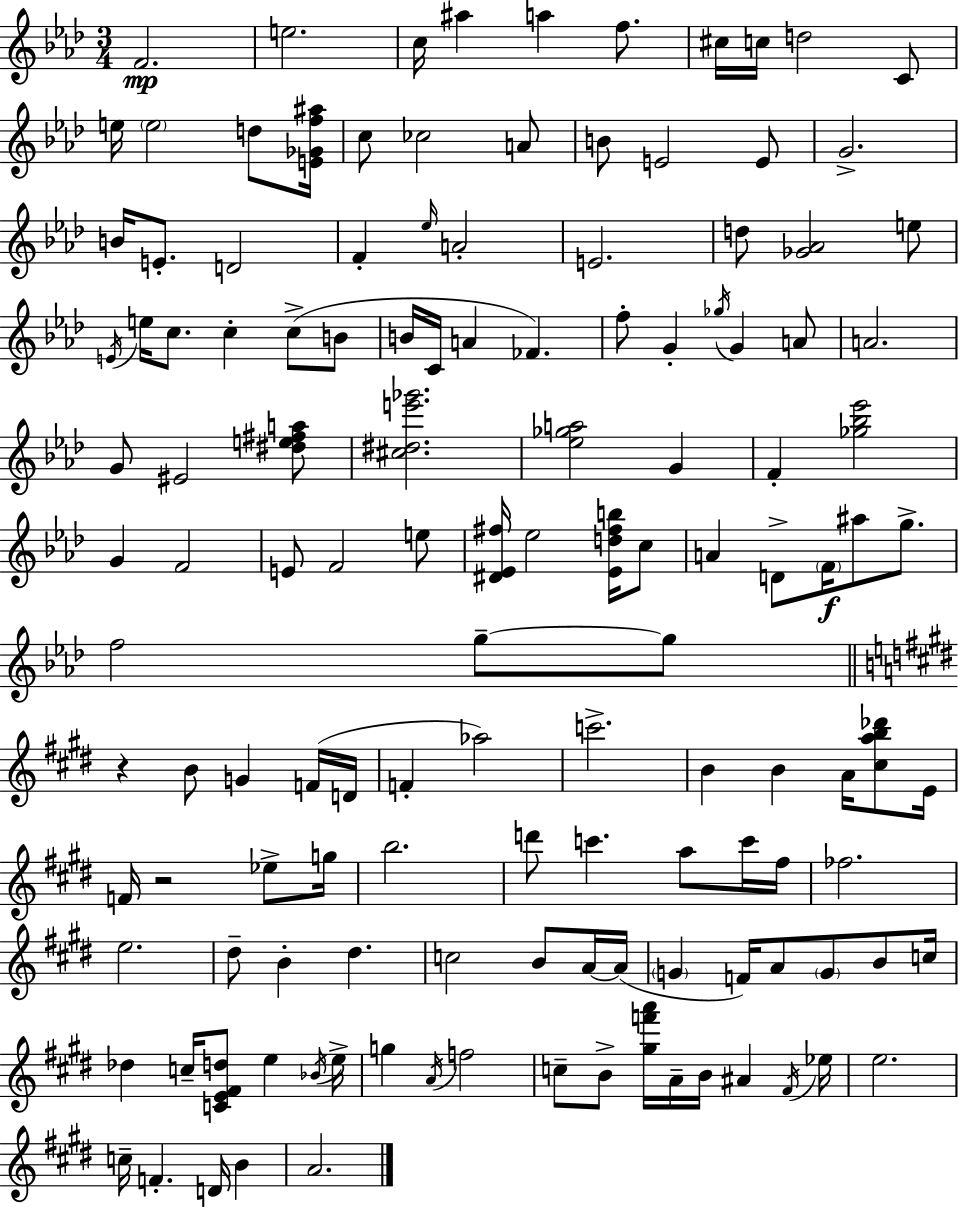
{
  \clef treble
  \numericTimeSignature
  \time 3/4
  \key f \minor
  f'2.\mp | e''2. | c''16 ais''4 a''4 f''8. | cis''16 c''16 d''2 c'8 | \break e''16 \parenthesize e''2 d''8 <e' ges' f'' ais''>16 | c''8 ces''2 a'8 | b'8 e'2 e'8 | g'2.-> | \break b'16 e'8.-. d'2 | f'4-. \grace { ees''16 } a'2-. | e'2. | d''8 <ges' aes'>2 e''8 | \break \acciaccatura { e'16 } e''16 c''8. c''4-. c''8->( b'8 | b'16 c'16 a'4 fes'4.) | f''8-. g'4-. \acciaccatura { ges''16 } g'4 a'8 | a'2. | \break g'8 eis'2 <dis'' e'' fis'' a''>8 | <cis'' dis'' e''' ges'''>2. | <ees'' ges'' a''>2 g'4 | f'4-. <ges'' bes'' ees'''>2 | \break g'4 f'2 | e'8 f'2 e''8 | <dis' ees' fis''>16 ees''2 <ees' d'' fis'' b''>16 c''8 | a'4 d'8-> \parenthesize f'16\f ais''8 g''8.-> | \break f''2 g''8--~ g''8 | \bar "||" \break \key e \major r4 b'8 g'4 f'16( d'16 | f'4-. aes''2) | c'''2.-> | b'4 b'4 a'16 <cis'' a'' b'' des'''>8 e'16 | \break f'16 r2 ees''8-> g''16 | b''2. | d'''8 c'''4. a''8 c'''16 fis''16 | fes''2. | \break e''2. | dis''8-- b'4-. dis''4. | c''2 b'8 a'16~ a'16( | \parenthesize g'4 f'16) a'8 \parenthesize g'8 b'8 c''16 | \break des''4 c''16-- <c' e' fis' d''>8 e''4 \acciaccatura { bes'16 } e''16-> | g''4 \acciaccatura { a'16 } f''2 | c''8-- b'8-> <gis'' f''' a'''>16 a'16-- b'16 ais'4 \acciaccatura { fis'16 } ees''16 | e''2. | \break c''16-- f'4.-. d'16 b'4 | a'2. | \bar "|."
}